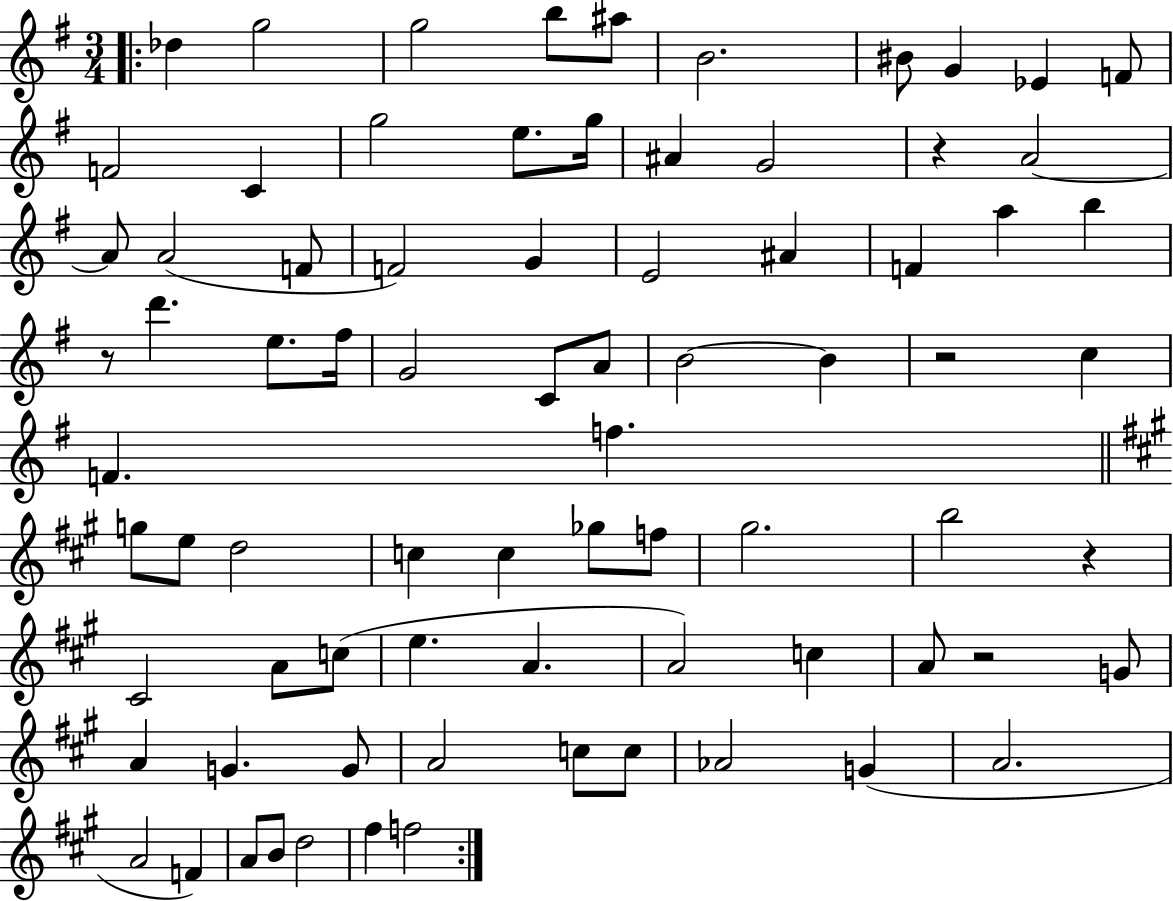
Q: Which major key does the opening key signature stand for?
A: G major